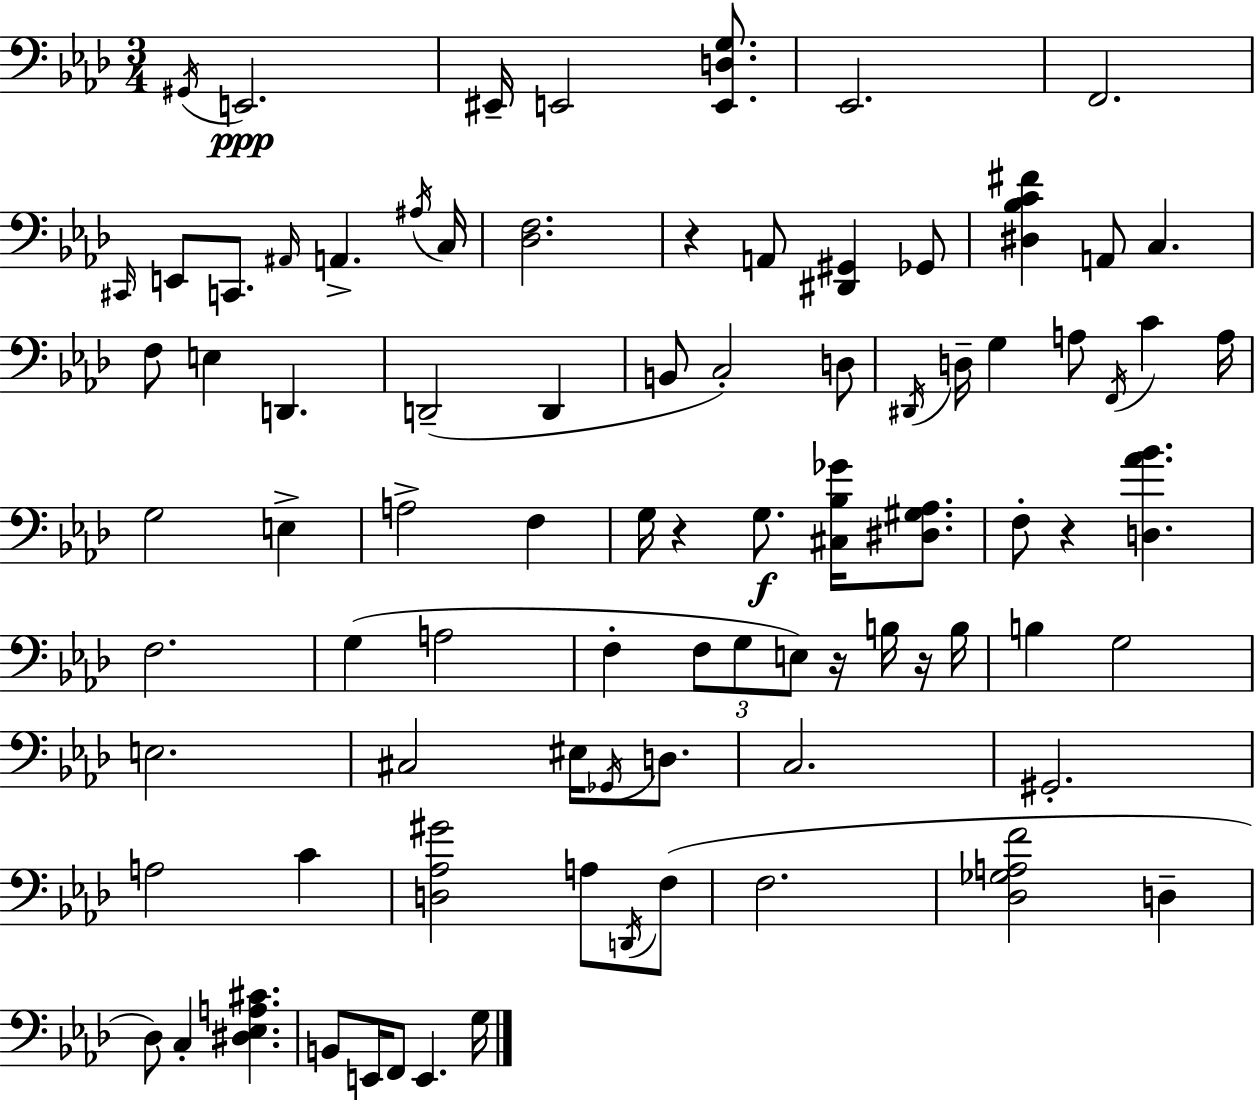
{
  \clef bass
  \numericTimeSignature
  \time 3/4
  \key aes \major
  \acciaccatura { gis,16 }\ppp e,2. | eis,16-- e,2 <e, d g>8. | ees,2. | f,2. | \break \grace { cis,16 } e,8 c,8. \grace { ais,16 } a,4.-> \acciaccatura { ais16 } c16 | <des f>2. | r4 a,8 <dis, gis,>4 ges,8 | <dis bes c' fis'>4 a,8 c4. | \break f8 e4 d,4. | d,2--( d,4 | b,8 c2-.) d8 | \acciaccatura { dis,16 } d16-- g4 a8 \acciaccatura { f,16 } c'4 a16 | \break g2 e4-> | a2-> f4 | g16 r4 g8.\f <cis bes ges'>16 <dis gis aes>8. | f8-. r4 <d aes' bes'>4. | \break f2. | g4( a2 | f4-. \tuplet 3/2 { f8 g8 e8) } r16 b16 r16 b16 | b4 g2 | \break e2. | cis2 eis16 \acciaccatura { ges,16 } d8. | c2. | gis,2.-. | \break a2 c'4 | <d aes gis'>2 a8 \acciaccatura { d,16 }( f8 | f2. | <des ges a f'>2 d4-- | \break des8) c4-. <dis ees a cis'>4. | b,8 e,16 f,8 e,4. g16 | \bar "|."
}